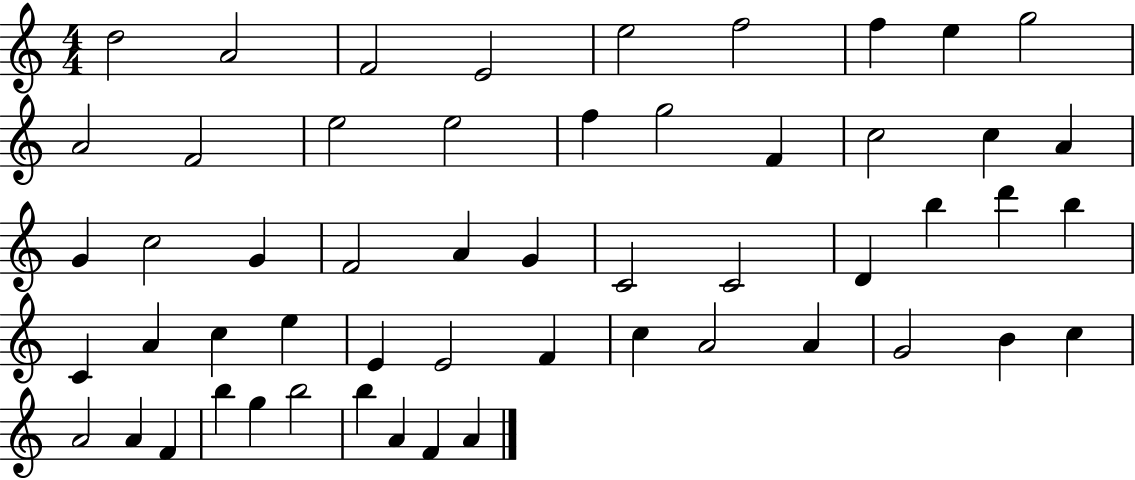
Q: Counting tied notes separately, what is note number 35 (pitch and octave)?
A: E5